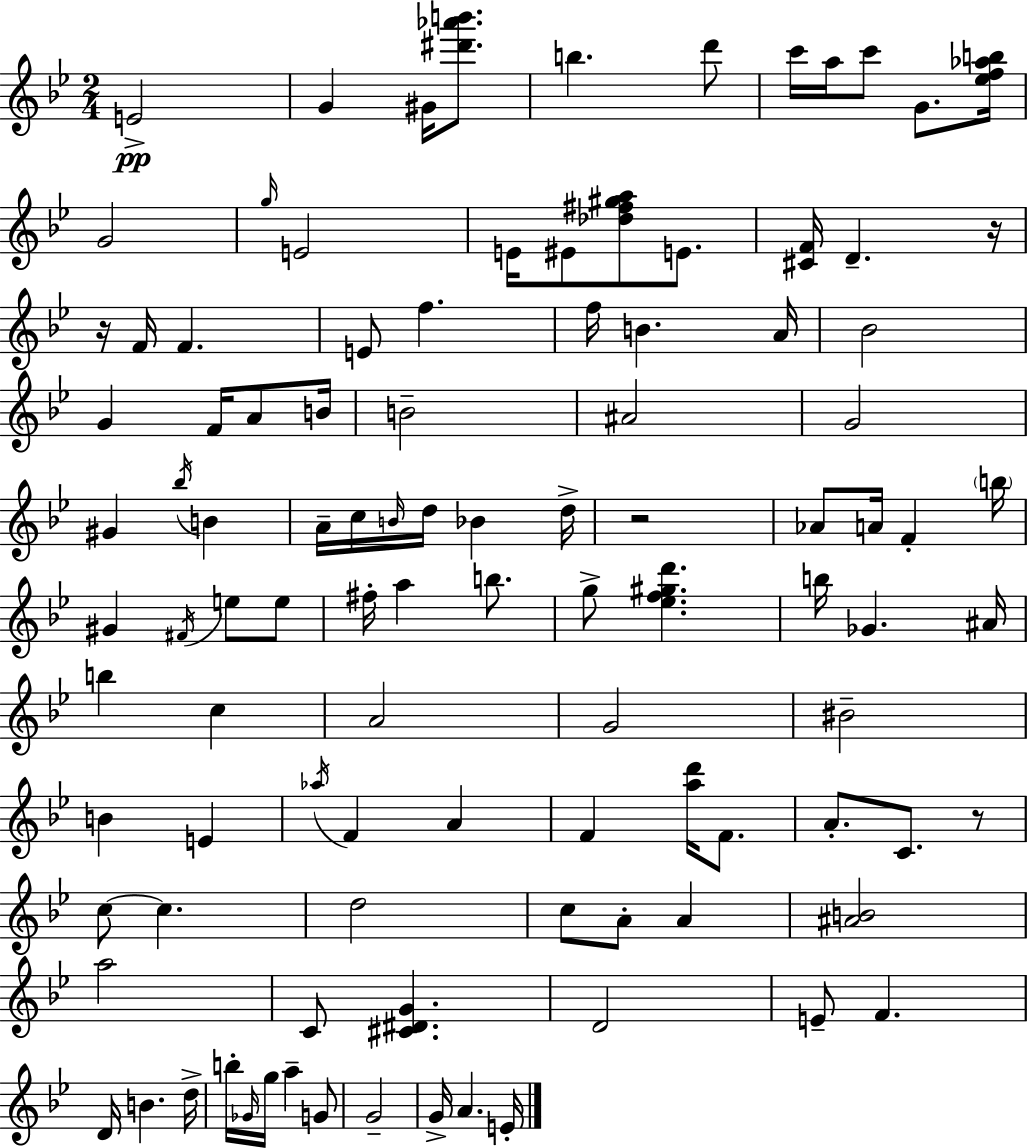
{
  \clef treble
  \numericTimeSignature
  \time 2/4
  \key g \minor
  e'2->\pp | g'4 gis'16 <dis''' aes''' b'''>8. | b''4. d'''8 | c'''16 a''16 c'''8 g'8. <ees'' f'' aes'' b''>16 | \break g'2 | \grace { g''16 } e'2 | e'16 eis'8 <des'' fis'' gis'' a''>8 e'8. | <cis' f'>16 d'4.-- r16 | \break r16 f'16 f'4. | e'8 f''4. | f''16 b'4. a'16 | bes'2 | \break g'4 f'16 a'8 b'16 | b'2-- | ais'2 | g'2 | \break gis'4 \acciaccatura { bes''16 } b'4 | a'16-- c''16 \grace { b'16 } d''16 bes'4 d''16-> | r2 | aes'8 a'16 f'4-. \parenthesize b''16 | \break gis'4 \acciaccatura { fis'16 } e''8 e''8 | fis''16-. a''4 b''8. | g''8-> <ees'' f'' gis'' d'''>4. | b''16 ges'4. ais'16 | \break b''4 c''4 | a'2 | g'2 | bis'2-- | \break b'4 e'4 | \acciaccatura { aes''16 } f'4 a'4 | f'4 <a'' d'''>16 f'8. | a'8.-. c'8. r8 | \break c''8~ c''4. | d''2 | c''8 a'8-. a'4 | <ais' b'>2 | \break a''2 | c'8 <cis' dis' g'>4. | d'2 | e'8-- f'4. | \break d'16 b'4. d''16-> | b''16-. \grace { ges'16 } g''16 a''4-- g'8 | g'2-- | g'16-> a'4. e'16-. | \break \bar "|."
}